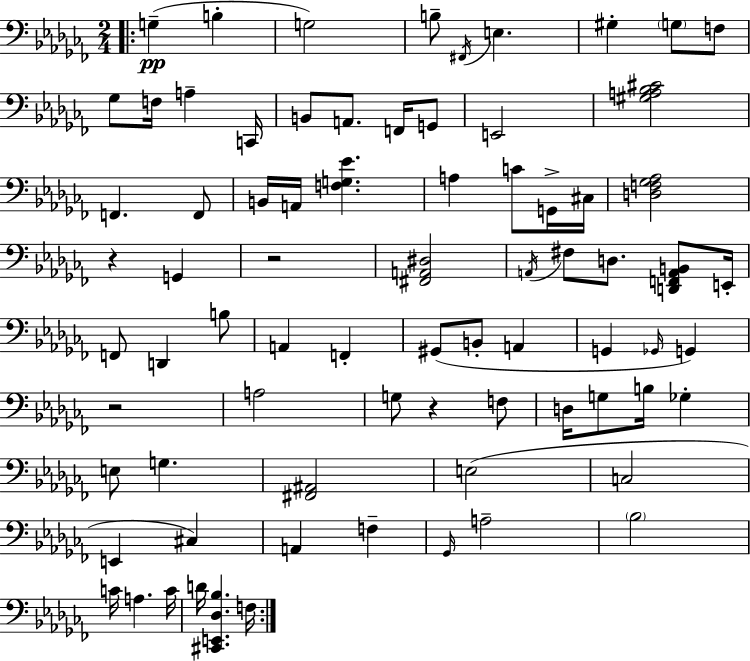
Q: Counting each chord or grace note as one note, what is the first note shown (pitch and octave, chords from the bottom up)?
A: G3